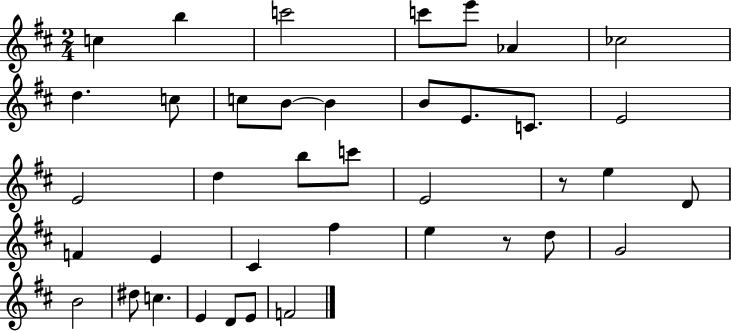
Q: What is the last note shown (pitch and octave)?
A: F4